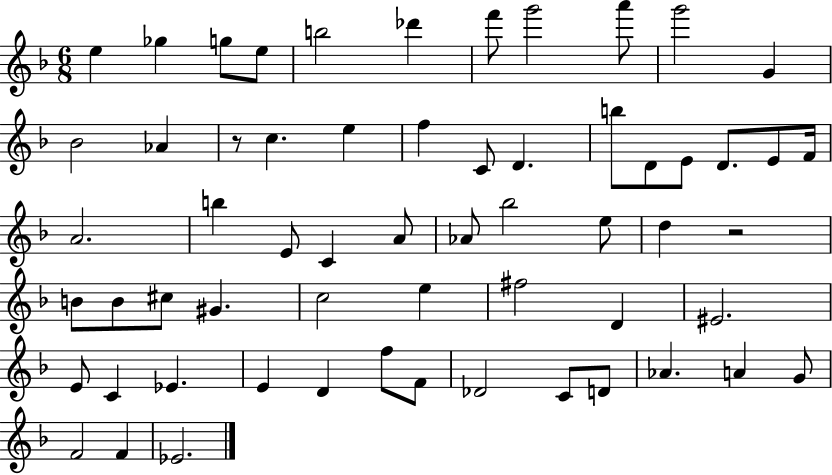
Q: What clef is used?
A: treble